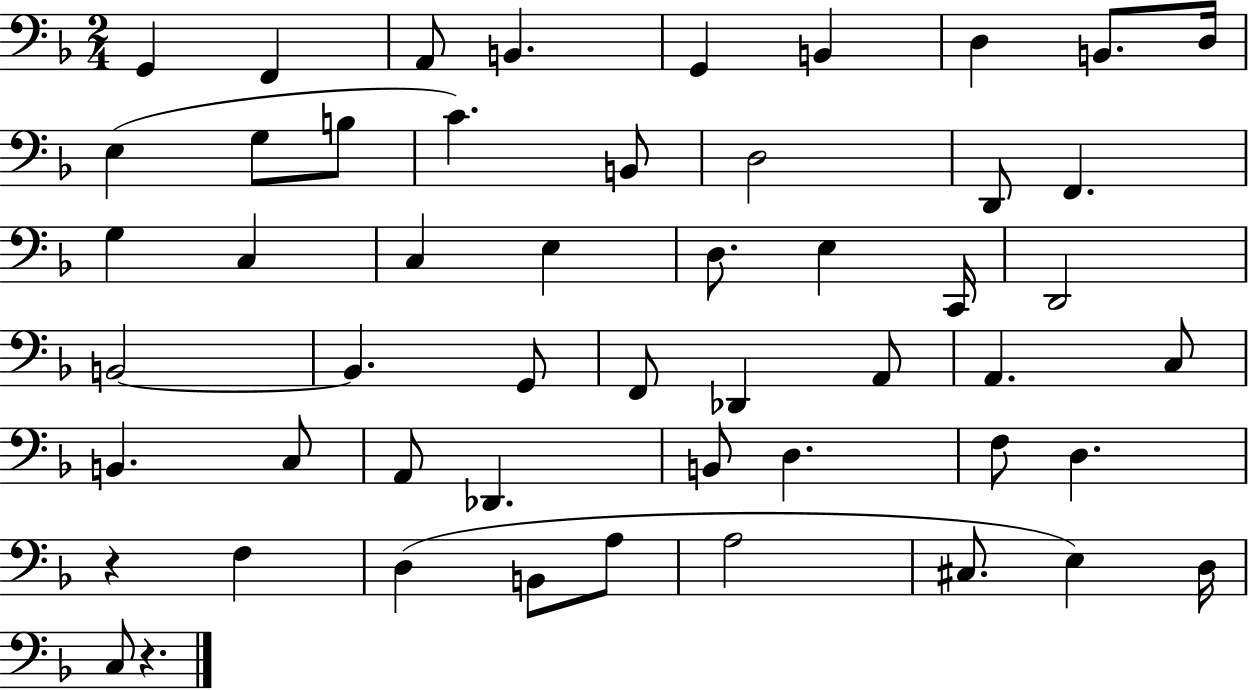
{
  \clef bass
  \numericTimeSignature
  \time 2/4
  \key f \major
  g,4 f,4 | a,8 b,4. | g,4 b,4 | d4 b,8. d16 | \break e4( g8 b8 | c'4.) b,8 | d2 | d,8 f,4. | \break g4 c4 | c4 e4 | d8. e4 c,16 | d,2 | \break b,2~ | b,4. g,8 | f,8 des,4 a,8 | a,4. c8 | \break b,4. c8 | a,8 des,4. | b,8 d4. | f8 d4. | \break r4 f4 | d4( b,8 a8 | a2 | cis8. e4) d16 | \break c8 r4. | \bar "|."
}